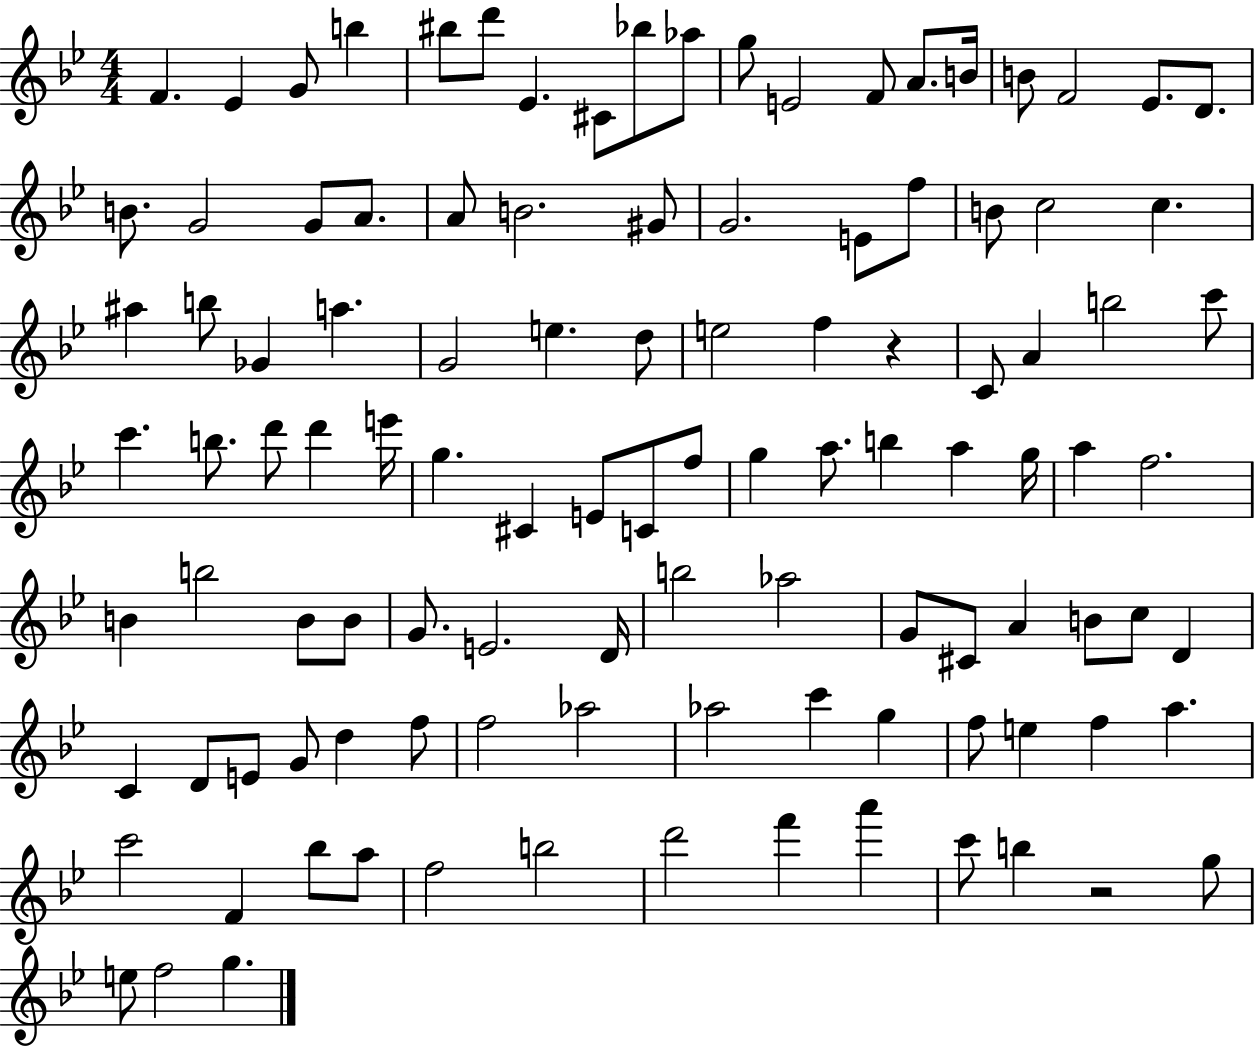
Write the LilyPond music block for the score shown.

{
  \clef treble
  \numericTimeSignature
  \time 4/4
  \key bes \major
  f'4. ees'4 g'8 b''4 | bis''8 d'''8 ees'4. cis'8 bes''8 aes''8 | g''8 e'2 f'8 a'8. b'16 | b'8 f'2 ees'8. d'8. | \break b'8. g'2 g'8 a'8. | a'8 b'2. gis'8 | g'2. e'8 f''8 | b'8 c''2 c''4. | \break ais''4 b''8 ges'4 a''4. | g'2 e''4. d''8 | e''2 f''4 r4 | c'8 a'4 b''2 c'''8 | \break c'''4. b''8. d'''8 d'''4 e'''16 | g''4. cis'4 e'8 c'8 f''8 | g''4 a''8. b''4 a''4 g''16 | a''4 f''2. | \break b'4 b''2 b'8 b'8 | g'8. e'2. d'16 | b''2 aes''2 | g'8 cis'8 a'4 b'8 c''8 d'4 | \break c'4 d'8 e'8 g'8 d''4 f''8 | f''2 aes''2 | aes''2 c'''4 g''4 | f''8 e''4 f''4 a''4. | \break c'''2 f'4 bes''8 a''8 | f''2 b''2 | d'''2 f'''4 a'''4 | c'''8 b''4 r2 g''8 | \break e''8 f''2 g''4. | \bar "|."
}